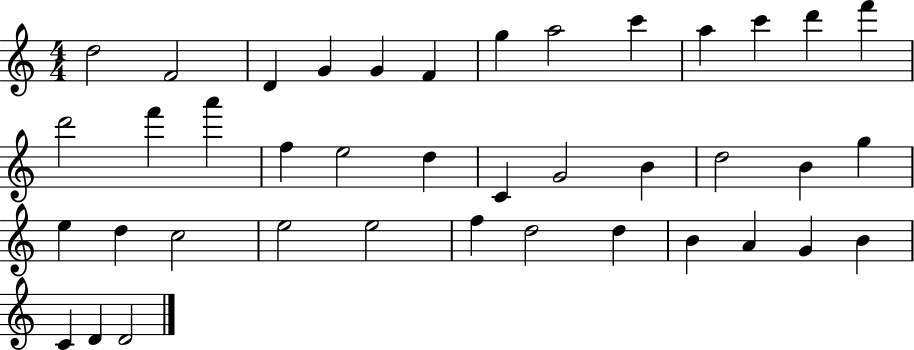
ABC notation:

X:1
T:
M:4/4
L:1/8
K:C
d4 F4 | D2 G2 G2 F2 | g2 a4 c'2 | a2 c'2 d'2 f'2 |
d'4 f'2 a'2 | f2 e4 d2 | C2 G4 B2 | d4 B2 g2 |
e2 d2 c4 | e4 e4 | f2 d4 d2 | B2 A2 G2 B2 |
C2 D2 D4 |]